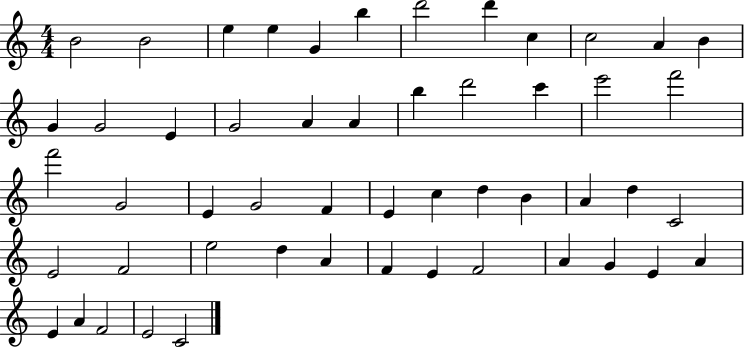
{
  \clef treble
  \numericTimeSignature
  \time 4/4
  \key c \major
  b'2 b'2 | e''4 e''4 g'4 b''4 | d'''2 d'''4 c''4 | c''2 a'4 b'4 | \break g'4 g'2 e'4 | g'2 a'4 a'4 | b''4 d'''2 c'''4 | e'''2 f'''2 | \break f'''2 g'2 | e'4 g'2 f'4 | e'4 c''4 d''4 b'4 | a'4 d''4 c'2 | \break e'2 f'2 | e''2 d''4 a'4 | f'4 e'4 f'2 | a'4 g'4 e'4 a'4 | \break e'4 a'4 f'2 | e'2 c'2 | \bar "|."
}